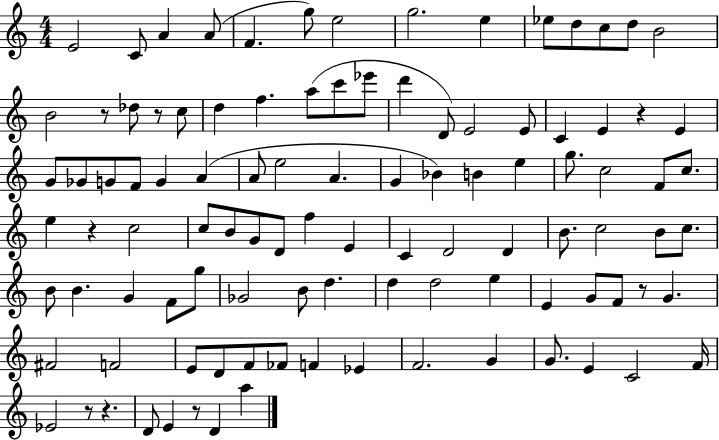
E4/h C4/e A4/q A4/e F4/q. G5/e E5/h G5/h. E5/q Eb5/e D5/e C5/e D5/e B4/h B4/h R/e Db5/e R/e C5/e D5/q F5/q. A5/e C6/e Eb6/e D6/q D4/e E4/h E4/e C4/q E4/q R/q E4/q G4/e Gb4/e G4/e F4/e G4/q A4/q A4/e E5/h A4/q. G4/q Bb4/q B4/q E5/q G5/e. C5/h F4/e C5/e. E5/q R/q C5/h C5/e B4/e G4/e D4/e F5/q E4/q C4/q D4/h D4/q B4/e. C5/h B4/e C5/e. B4/e B4/q. G4/q F4/e G5/e Gb4/h B4/e D5/q. D5/q D5/h E5/q E4/q G4/e F4/e R/e G4/q. F#4/h F4/h E4/e D4/e F4/e Fb4/e F4/q Eb4/q F4/h. G4/q G4/e. E4/q C4/h F4/s Eb4/h R/e R/q. D4/e E4/q R/e D4/q A5/q